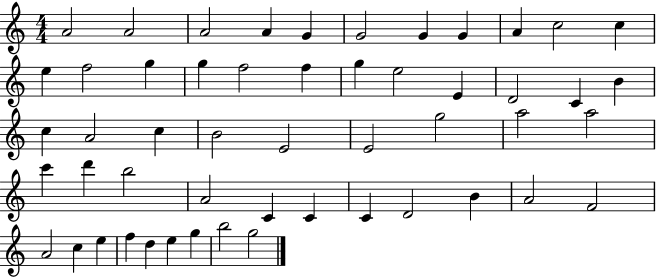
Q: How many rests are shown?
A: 0